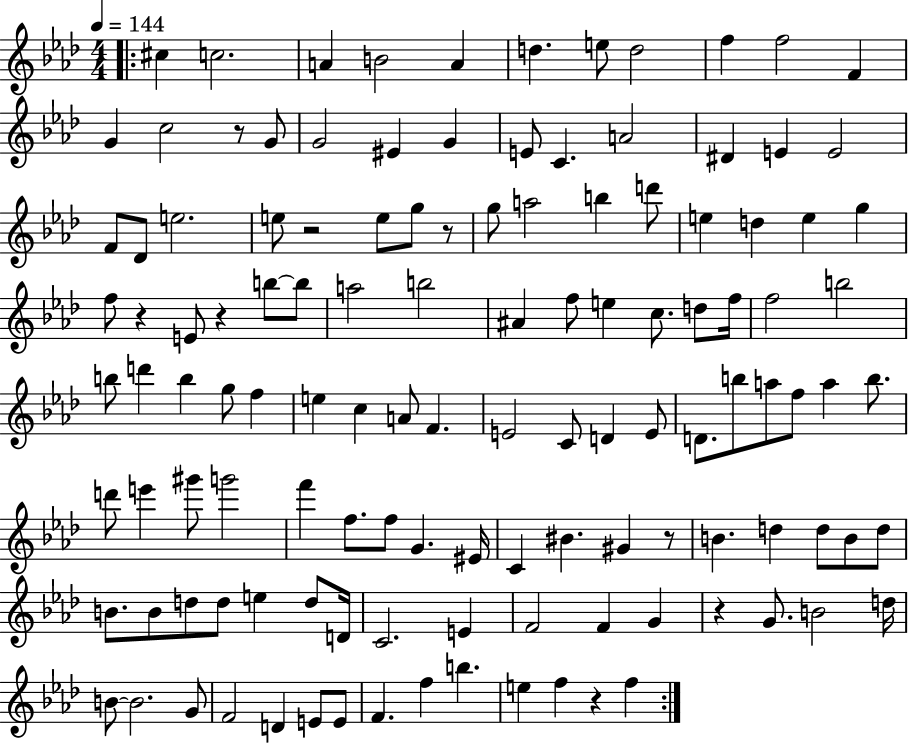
X:1
T:
M:4/4
L:1/8
Q:1/4=144
K:Ab
|: ^c2 =c6 | =A2 =B4 =A2 | =d3 =e =d4 | f2 f4 F2 |
G2 c4 z G | G4 ^E2 G2 | =E C3 =A4 | ^D2 =E2 =E4 |
F D =e6 | =e z4 =e g z | g =a4 =b2 =d' | =e2 =d2 =e2 g2 |
f z2 =E z2 =b- =b | =a4 =b4 | ^A2 f =e2 c3/2 =d f/2 | f4 =b4 |
=b =d'2 =b2 g f2 | =e2 c2 =A F3 | =E4 C =D2 =E | =D3/2 =b =a f =a2 =b3/2 |
=d' =e'2 ^g' =g'4 | f'2 f3/2 f G3 ^E/2 | C2 ^B3 ^G2 z | =B3 =d2 =d =B =d |
=B3/2 =B =d =d =e2 =d =D/2 | C6 =E2 | F4 F2 G2 | z2 G3/2 =B4 =d/2 |
=B- =B6 G | F4 =D2 =E =E | F3 f2 =b3 | =e2 f2 z2 f2 :|